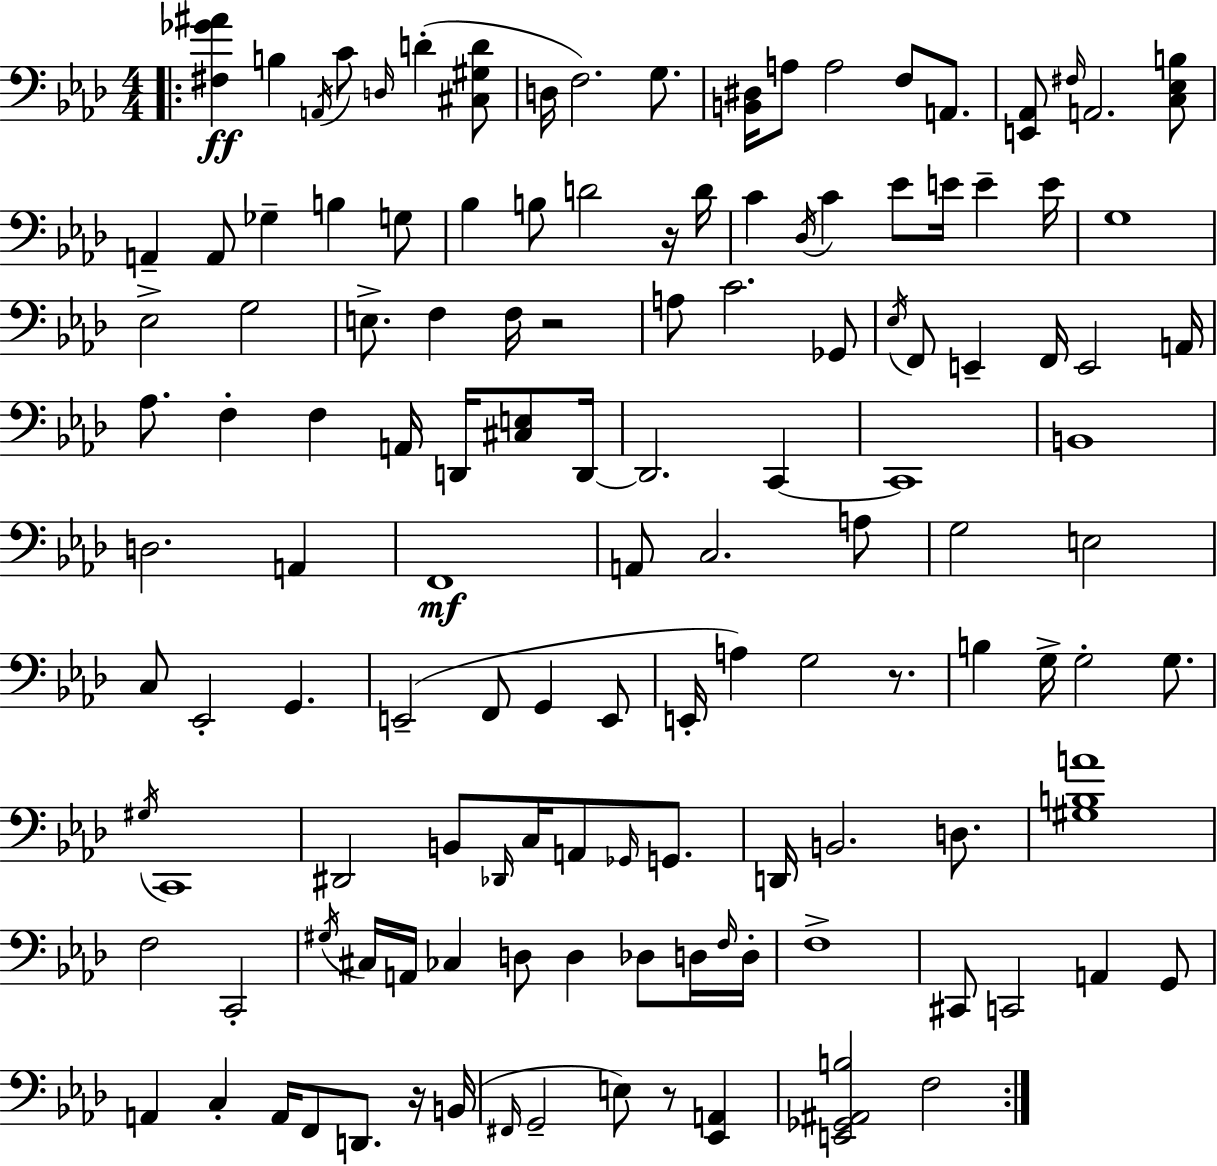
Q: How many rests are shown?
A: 5